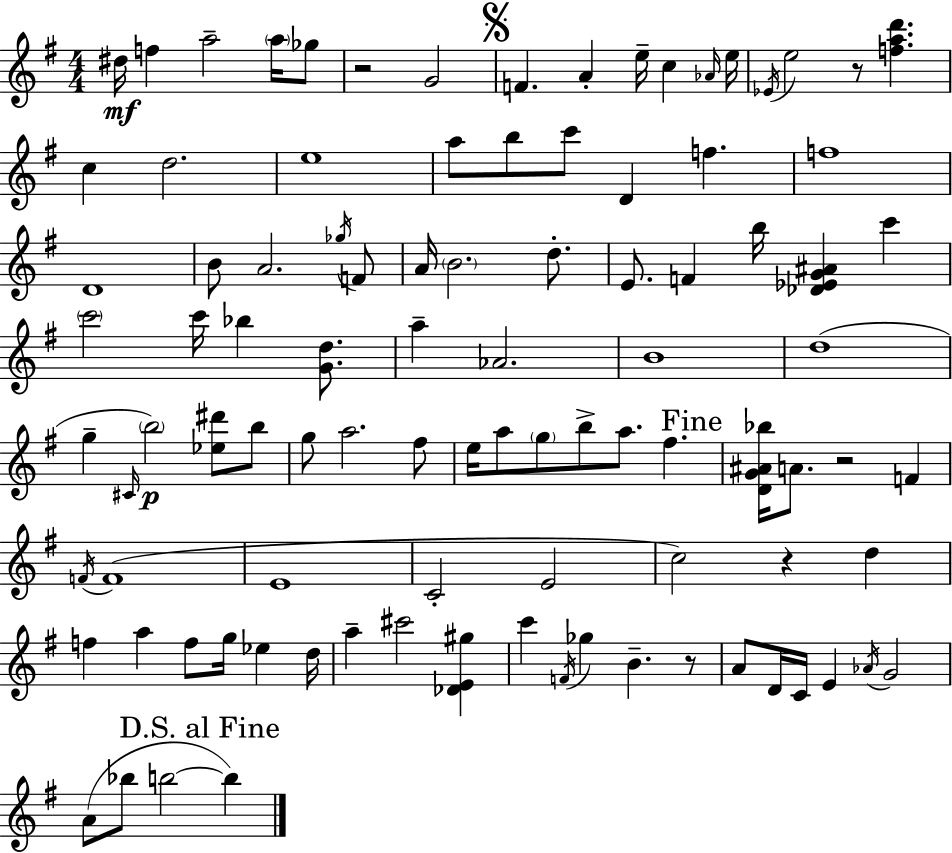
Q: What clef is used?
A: treble